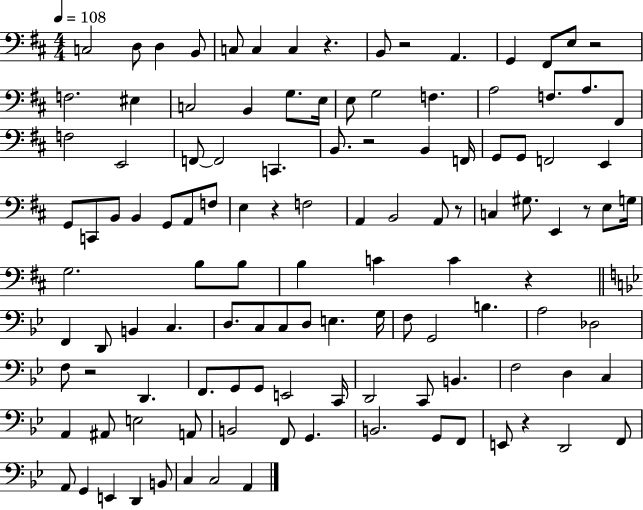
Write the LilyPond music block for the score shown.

{
  \clef bass
  \numericTimeSignature
  \time 4/4
  \key d \major
  \tempo 4 = 108
  c2 d8 d4 b,8 | c8 c4 c4 r4. | b,8 r2 a,4. | g,4 fis,8 e8 r2 | \break f2. eis4 | c2 b,4 g8. e16 | e8 g2 f4. | a2 f8. a8. fis,8 | \break f2 e,2 | f,8~ f,2 c,4. | b,8. r2 b,4 f,16 | g,8 g,8 f,2 e,4 | \break g,8 c,8 b,8 b,4 g,8 a,8 f8 | e4 r4 f2 | a,4 b,2 a,8 r8 | c4 gis8. e,4 r8 e8 g16 | \break g2. b8 b8 | b4 c'4 c'4 r4 | \bar "||" \break \key bes \major f,4 d,8 b,4 c4. | d8. c8 c8 d8 e4. g16 | f8 g,2 b4. | a2 des2 | \break f8 r2 d,4. | f,8. g,8 g,8 e,2 c,16 | d,2 c,8 b,4. | f2 d4 c4 | \break a,4 ais,8 e2 a,8 | b,2 f,8 g,4. | b,2. g,8 f,8 | e,8 r4 d,2 f,8 | \break a,8 g,4 e,4 d,4 b,8 | c4 c2 a,4 | \bar "|."
}